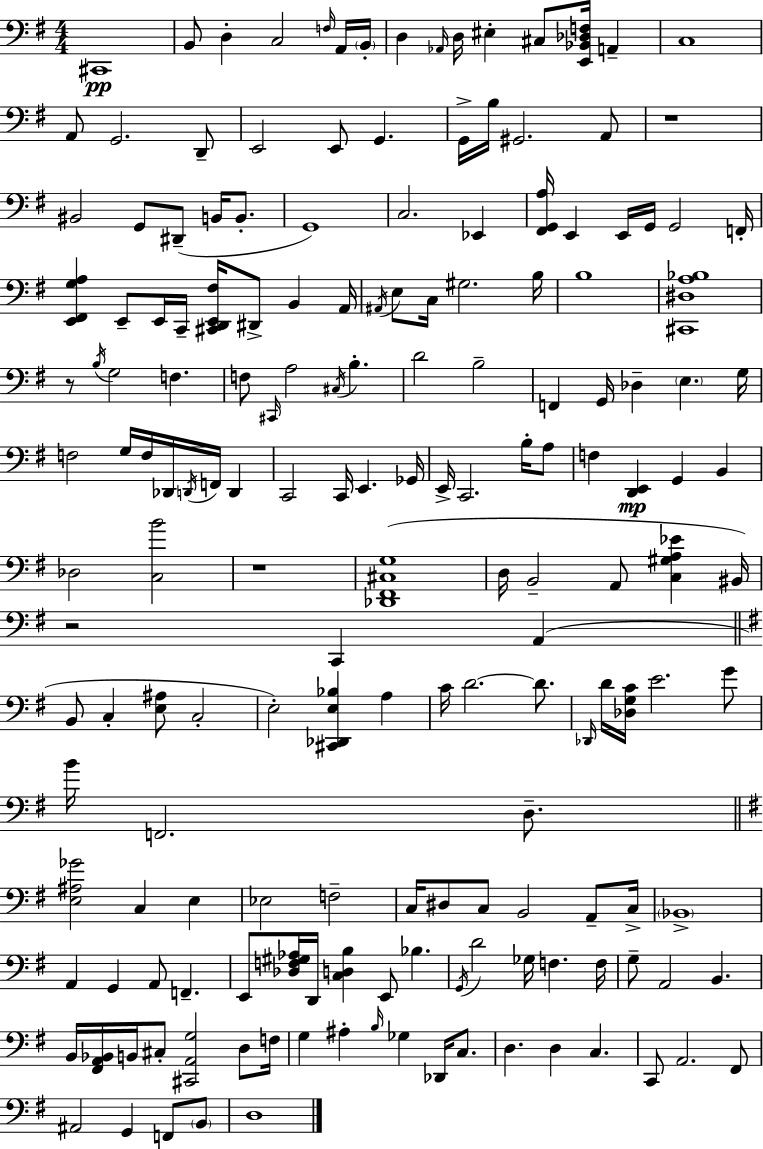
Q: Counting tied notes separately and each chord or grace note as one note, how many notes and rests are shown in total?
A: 174